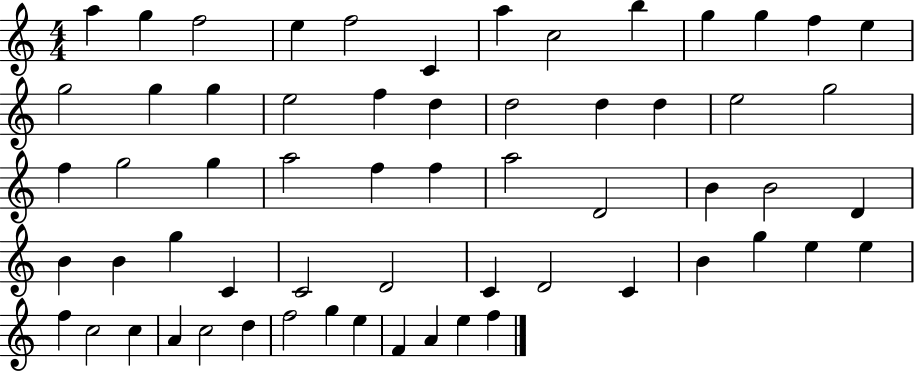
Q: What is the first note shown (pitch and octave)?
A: A5